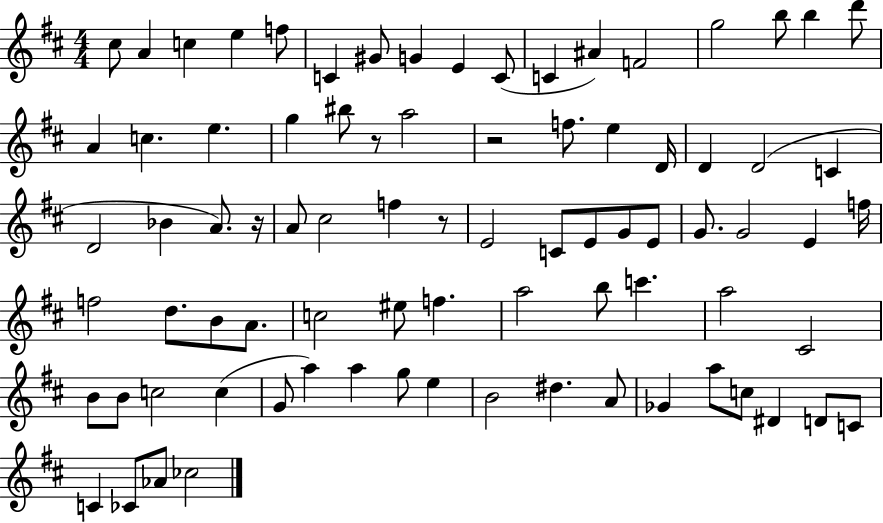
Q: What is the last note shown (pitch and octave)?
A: Cb5